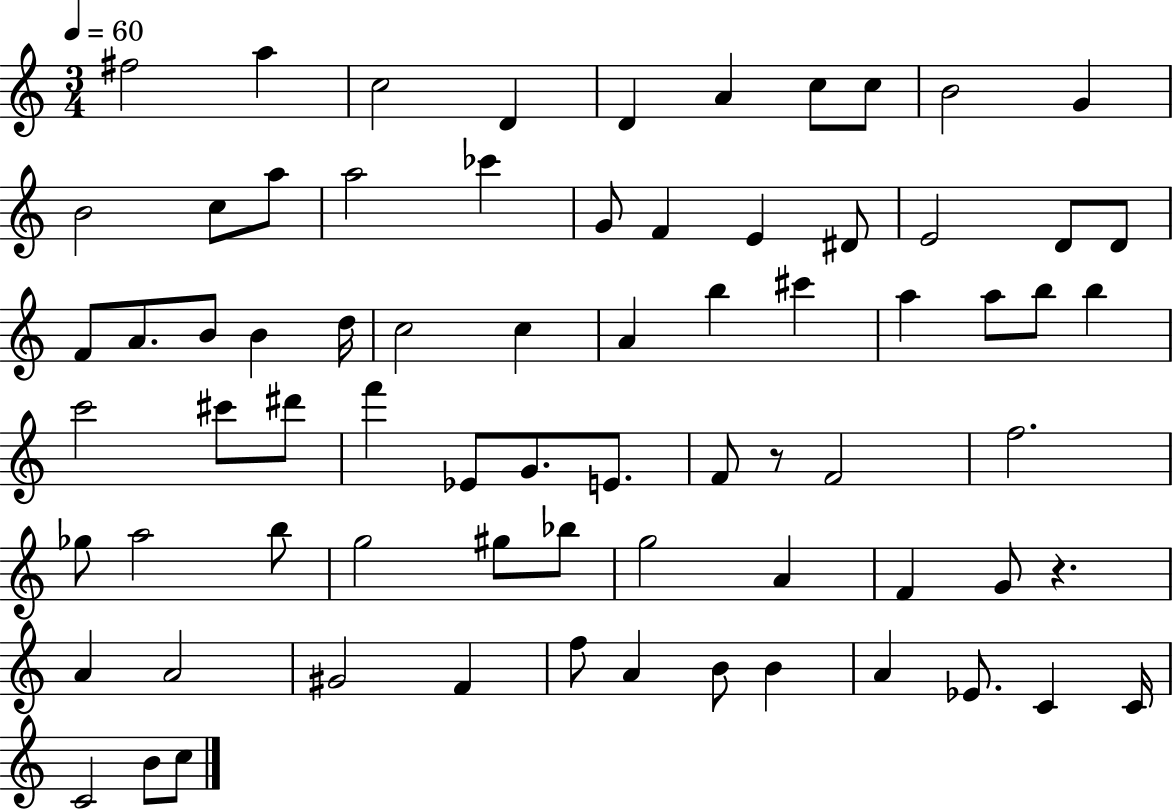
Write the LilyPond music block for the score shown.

{
  \clef treble
  \numericTimeSignature
  \time 3/4
  \key c \major
  \tempo 4 = 60
  fis''2 a''4 | c''2 d'4 | d'4 a'4 c''8 c''8 | b'2 g'4 | \break b'2 c''8 a''8 | a''2 ces'''4 | g'8 f'4 e'4 dis'8 | e'2 d'8 d'8 | \break f'8 a'8. b'8 b'4 d''16 | c''2 c''4 | a'4 b''4 cis'''4 | a''4 a''8 b''8 b''4 | \break c'''2 cis'''8 dis'''8 | f'''4 ees'8 g'8. e'8. | f'8 r8 f'2 | f''2. | \break ges''8 a''2 b''8 | g''2 gis''8 bes''8 | g''2 a'4 | f'4 g'8 r4. | \break a'4 a'2 | gis'2 f'4 | f''8 a'4 b'8 b'4 | a'4 ees'8. c'4 c'16 | \break c'2 b'8 c''8 | \bar "|."
}